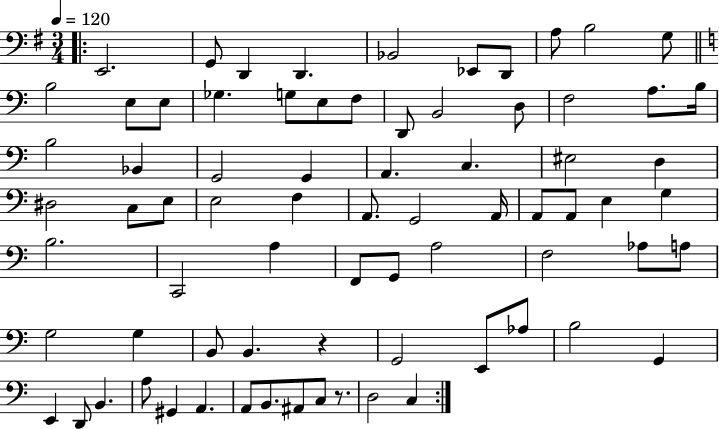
E2/h. G2/e D2/q D2/q. Bb2/h Eb2/e D2/e A3/e B3/h G3/e B3/h E3/e E3/e Gb3/q. G3/e E3/e F3/e D2/e B2/h D3/e F3/h A3/e. B3/s B3/h Bb2/q G2/h G2/q A2/q. C3/q. E#3/h D3/q D#3/h C3/e E3/e E3/h F3/q A2/e. G2/h A2/s A2/e A2/e E3/q G3/q B3/h. C2/h A3/q F2/e G2/e A3/h F3/h Ab3/e A3/e G3/h G3/q B2/e B2/q. R/q G2/h E2/e Ab3/e B3/h G2/q E2/q D2/e B2/q. A3/e G#2/q A2/q. A2/e B2/e. A#2/e C3/e R/e. D3/h C3/q